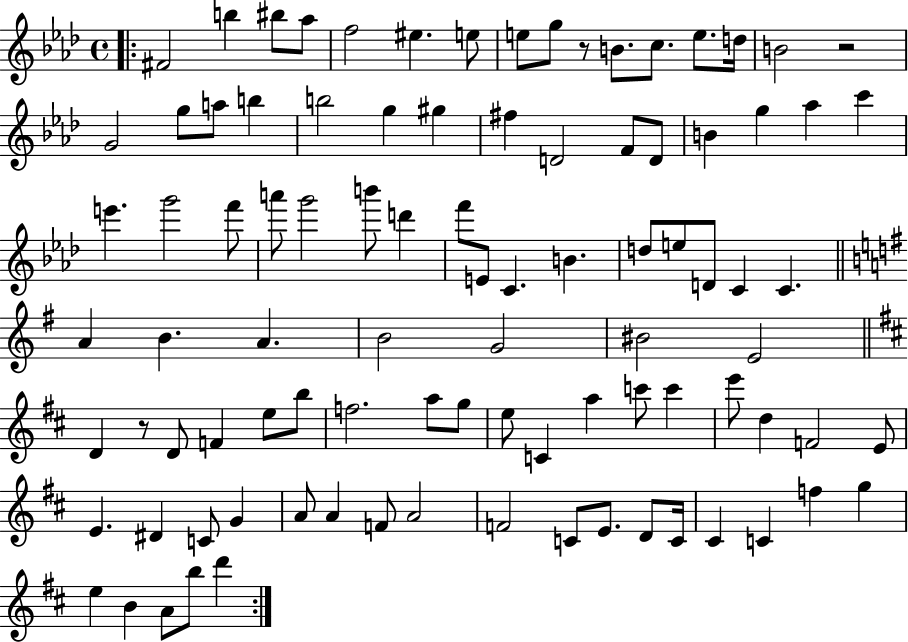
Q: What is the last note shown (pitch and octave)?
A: D6